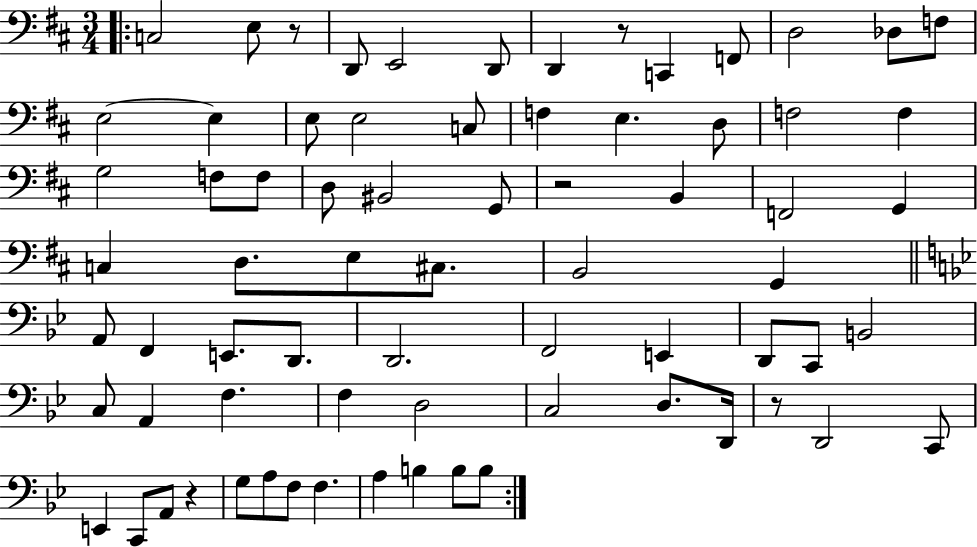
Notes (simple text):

C3/h E3/e R/e D2/e E2/h D2/e D2/q R/e C2/q F2/e D3/h Db3/e F3/e E3/h E3/q E3/e E3/h C3/e F3/q E3/q. D3/e F3/h F3/q G3/h F3/e F3/e D3/e B#2/h G2/e R/h B2/q F2/h G2/q C3/q D3/e. E3/e C#3/e. B2/h G2/q A2/e F2/q E2/e. D2/e. D2/h. F2/h E2/q D2/e C2/e B2/h C3/e A2/q F3/q. F3/q D3/h C3/h D3/e. D2/s R/e D2/h C2/e E2/q C2/e A2/e R/q G3/e A3/e F3/e F3/q. A3/q B3/q B3/e B3/e